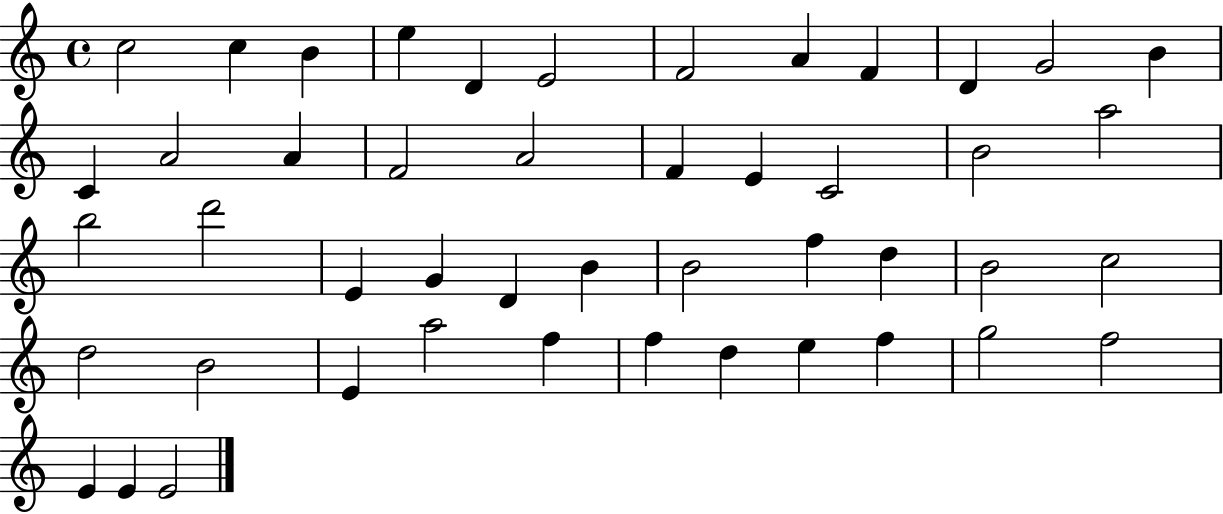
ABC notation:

X:1
T:
M:C
L:1/8
K:C
c4 c2 B2 | e2 D2 E4 | F4 A2 F2 | D2 G4 B2 |
C2 A4 A2 | F4 A4 | F2 E2 C4 | B4 a4 |
b4 d'4 | E2 G2 D2 B2 | B4 f2 d2 | B4 c4 |
d4 B4 | E2 a4 f2 | f2 d2 e2 f2 | g4 f4 |
E2 E2 E4 |]